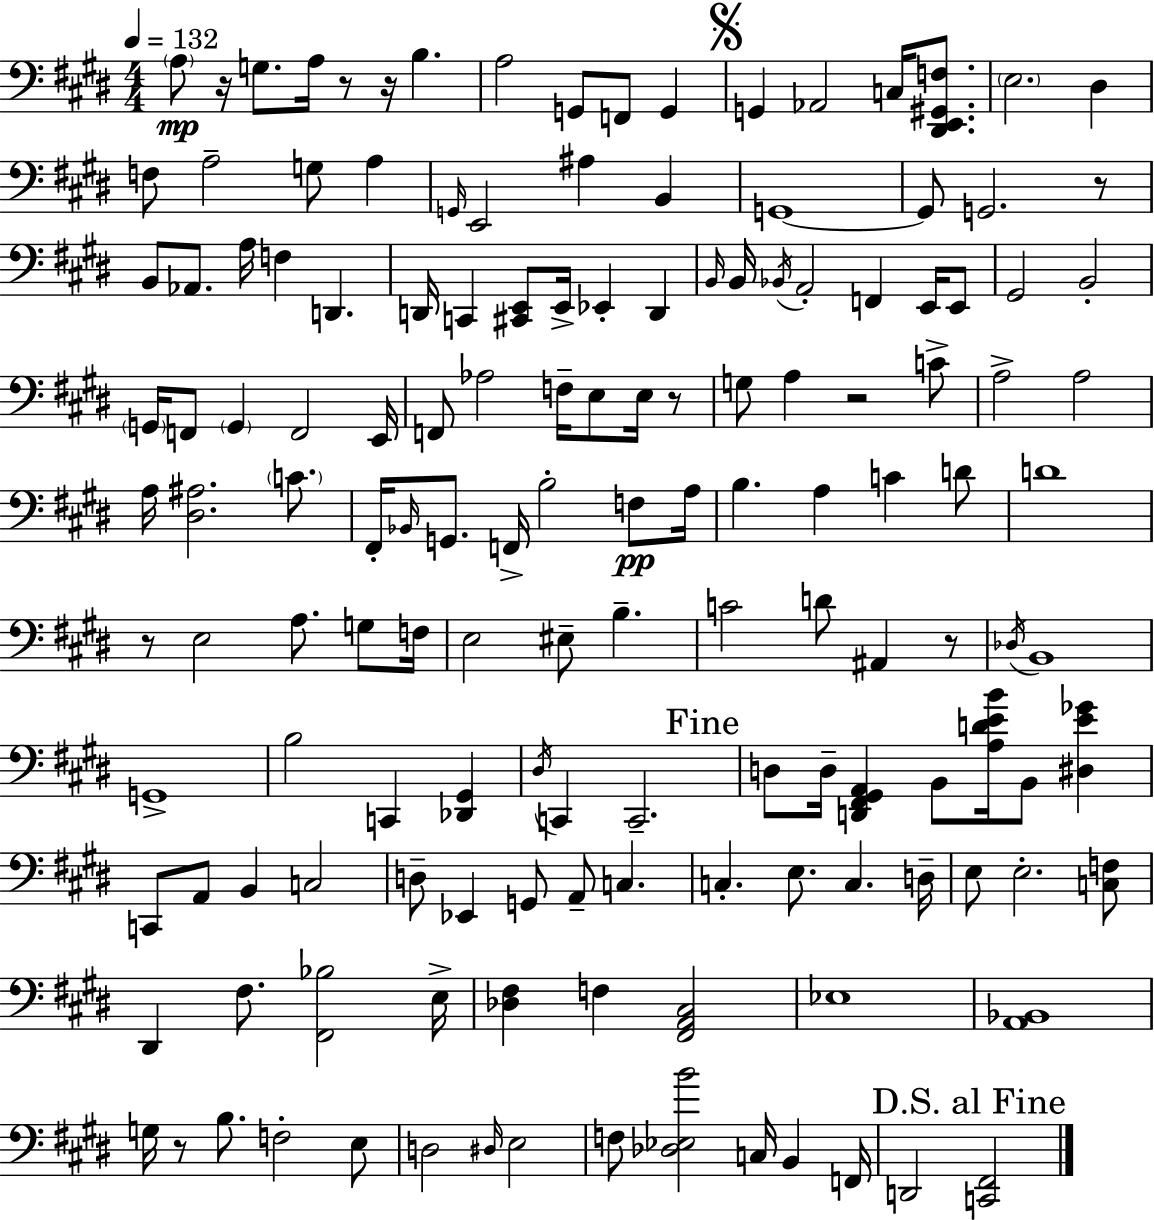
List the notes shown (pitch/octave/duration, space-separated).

A3/e R/s G3/e. A3/s R/e R/s B3/q. A3/h G2/e F2/e G2/q G2/q Ab2/h C3/s [D#2,E2,G#2,F3]/e. E3/h. D#3/q F3/e A3/h G3/e A3/q {G2/s} E2/h A#3/q B2/q G2/w G2/e G2/h. R/e B2/e Ab2/e. A3/s F3/q D2/q. D2/s C2/q [C#2,E2]/e E2/s Eb2/q D2/q {B2/s} B2/s {Bb2/s} A2/h F2/q E2/s E2/e G#2/h B2/h G2/s F2/e G2/q F2/h E2/s F2/e Ab3/h F3/s E3/e E3/s R/e G3/e A3/q R/h C4/e A3/h A3/h A3/s [D#3,A#3]/h. C4/e. F#2/s {Bb2/s} G2/e. F2/s B3/h F3/e A3/s B3/q. A3/q C4/q D4/e D4/w R/e E3/h A3/e. G3/e F3/s E3/h E#3/e B3/q. C4/h D4/e A#2/q R/e {Db3/s} B2/w G2/w B3/h C2/q [Db2,G#2]/q {D#3/s} C2/q C2/h. D3/e D3/s [D2,F#2,G#2,A2]/q B2/e [A3,D4,E4,B4]/s B2/e [D#3,E4,Gb4]/q C2/e A2/e B2/q C3/h D3/e Eb2/q G2/e A2/e C3/q. C3/q. E3/e. C3/q. D3/s E3/e E3/h. [C3,F3]/e D#2/q F#3/e. [F#2,Bb3]/h E3/s [Db3,F#3]/q F3/q [F#2,A2,C#3]/h Eb3/w [A2,Bb2]/w G3/s R/e B3/e. F3/h E3/e D3/h {D#3/s} E3/h F3/e [Db3,Eb3,B4]/h C3/s B2/q F2/s D2/h [C2,F#2]/h